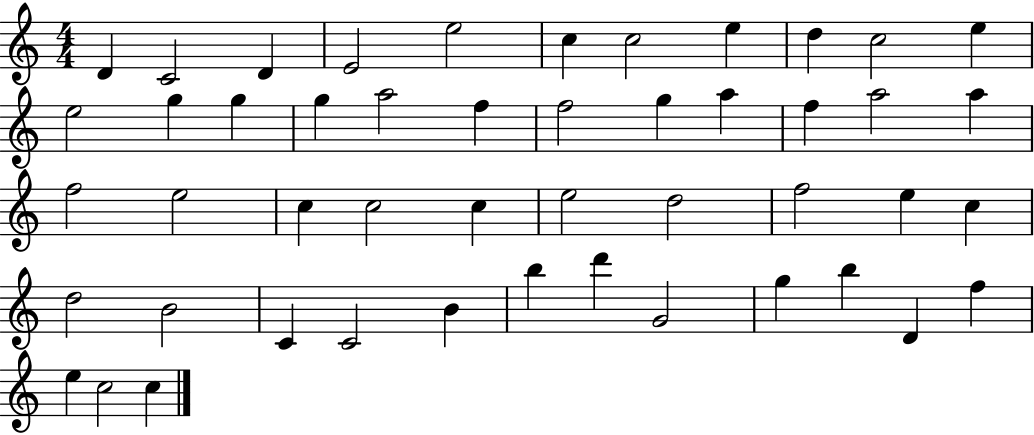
{
  \clef treble
  \numericTimeSignature
  \time 4/4
  \key c \major
  d'4 c'2 d'4 | e'2 e''2 | c''4 c''2 e''4 | d''4 c''2 e''4 | \break e''2 g''4 g''4 | g''4 a''2 f''4 | f''2 g''4 a''4 | f''4 a''2 a''4 | \break f''2 e''2 | c''4 c''2 c''4 | e''2 d''2 | f''2 e''4 c''4 | \break d''2 b'2 | c'4 c'2 b'4 | b''4 d'''4 g'2 | g''4 b''4 d'4 f''4 | \break e''4 c''2 c''4 | \bar "|."
}